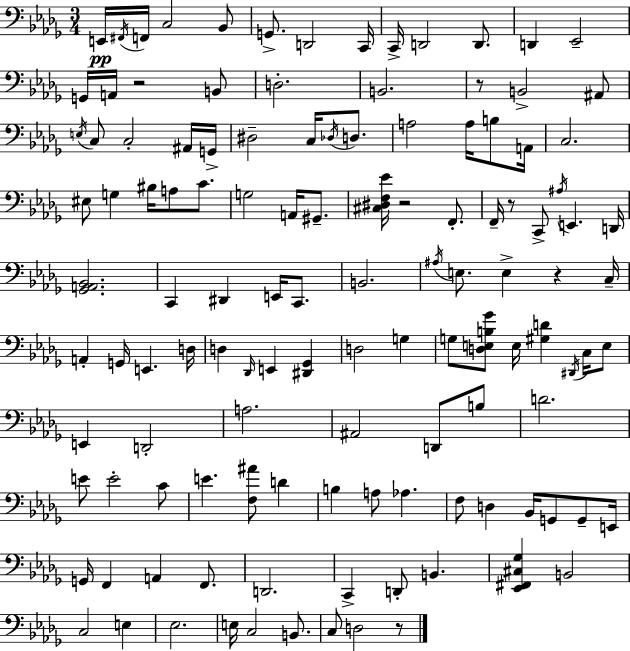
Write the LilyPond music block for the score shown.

{
  \clef bass
  \numericTimeSignature
  \time 3/4
  \key bes \minor
  e,16\pp \acciaccatura { fis,16 } f,16 c2 bes,8 | g,8.-> d,2 c,16 | c,16-> d,2 d,8. | d,4 ees,2-- | \break g,16 a,16 r2 b,8 | d2.-. | b,2. | r8 b,2-> ais,8 | \break \acciaccatura { e16 } c8 c2-. ais,16 g,16-> | dis2-- c16 \acciaccatura { des16 } d8. | a2 a16 b8 a,16 | c2. | \break eis8 g4 bis16 a8 c'8. | g2 a,16 gis,8.-- | <cis dis f ees'>16 r2 f,8.-. | f,16-- r8 c,8-> \acciaccatura { ais16 } e,4. d,16 | \break <ges, a, bes,>2. | c,4 dis,4 e,16 c,8. | b,2. | \acciaccatura { ais16 } e8. e4-> r4 c16-- | \break a,4-. g,16 e,4. d16 | d4 \grace { des,16 } e,4 <dis, ges,>4 | d2 g4 | g8 <d e b ges'>8 e16 <gis d'>4 \acciaccatura { dis,16 } c16 e8 | \break e,4 d,2-. | a2. | ais,2 d,8 b8 | d'2. | \break e'8 e'2-. c'8 | e'4. <f ais'>8 d'4 | b4 a8 aes4. | f8 d4 bes,16 g,8 g,8-- e,16 | \break g,16 f,4 a,4 f,8. | d,2. | c,4-> d,8-. b,4. | <ees, fis, cis ges>4 b,2 | \break c2 e4 | ees2. | e16 c2 b,8. | c8 d2 r8 | \break \bar "|."
}